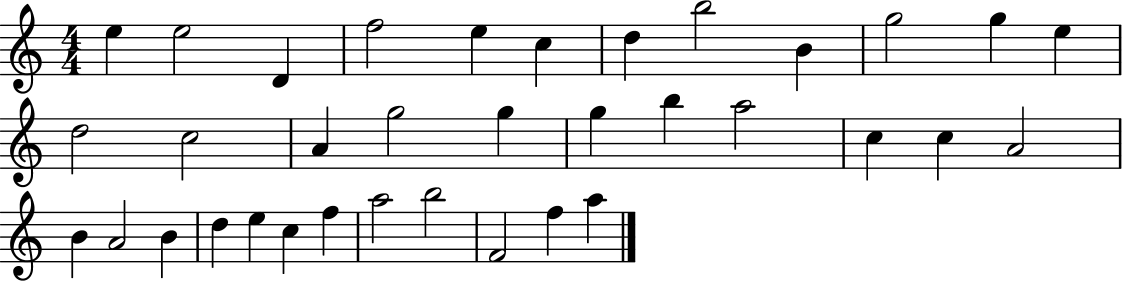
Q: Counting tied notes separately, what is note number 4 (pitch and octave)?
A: F5